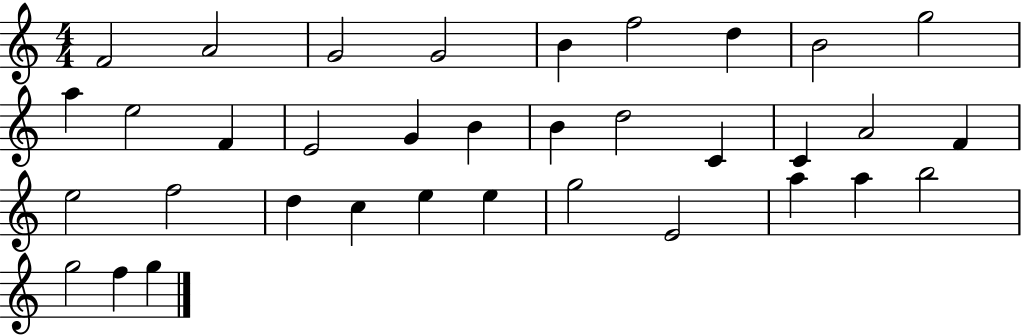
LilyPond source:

{
  \clef treble
  \numericTimeSignature
  \time 4/4
  \key c \major
  f'2 a'2 | g'2 g'2 | b'4 f''2 d''4 | b'2 g''2 | \break a''4 e''2 f'4 | e'2 g'4 b'4 | b'4 d''2 c'4 | c'4 a'2 f'4 | \break e''2 f''2 | d''4 c''4 e''4 e''4 | g''2 e'2 | a''4 a''4 b''2 | \break g''2 f''4 g''4 | \bar "|."
}